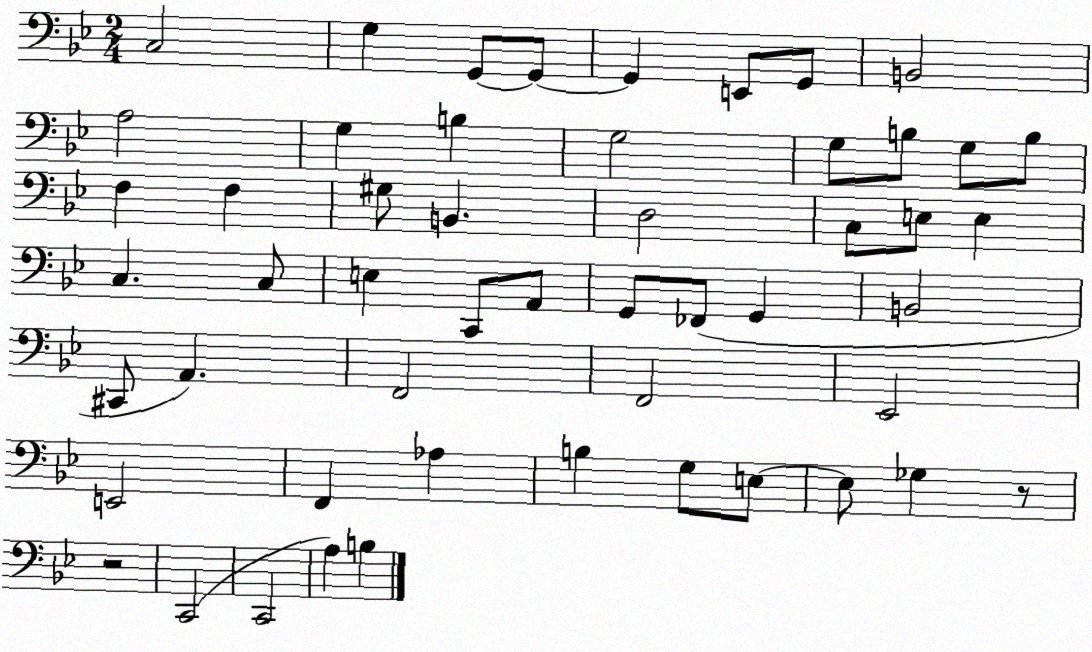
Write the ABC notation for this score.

X:1
T:
M:2/4
L:1/8
K:Bb clef=bass
C,4 | G,2 G,,- G,,- | G,,2 =E,, G,, | =B,,4 |
A,4 | G,2 =B,2 | G,4 | G, =B, G, =B, |
F,2 F,2 | ^G, =B,,3 | D,4 | C, =E, =E,2 |
C,3 C, | =E,2 C,, A,, | G,, (_F,, G,,2 | =B,,4 |
^C,, A,,3) | F,,4 | F,,4 | E,,4 |
=E,,4 | F,,2 _A,2 | =B,2 G, =E,- | =E, _G,2 z |
z4 | (C,,4 | C,,4 | A,2) =B,2 |]